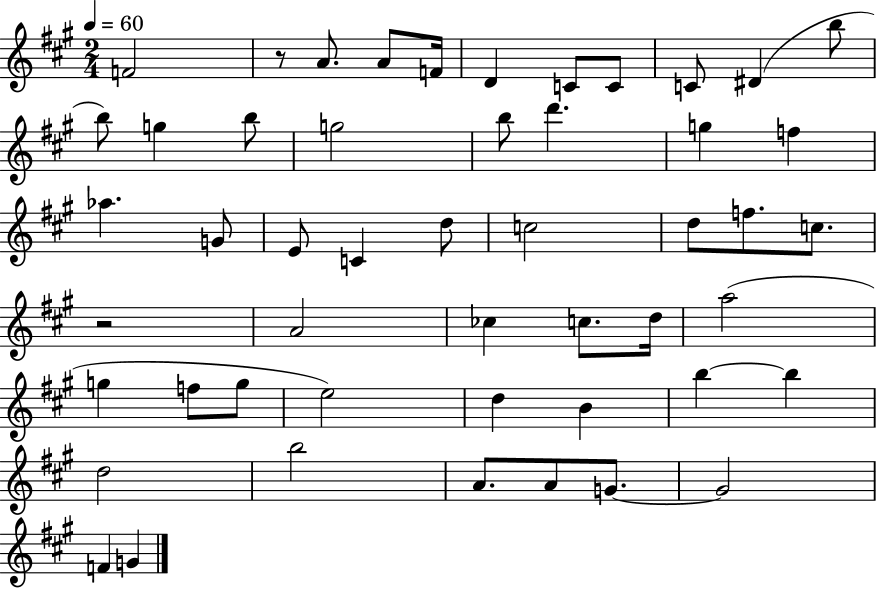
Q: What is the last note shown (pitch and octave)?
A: G4